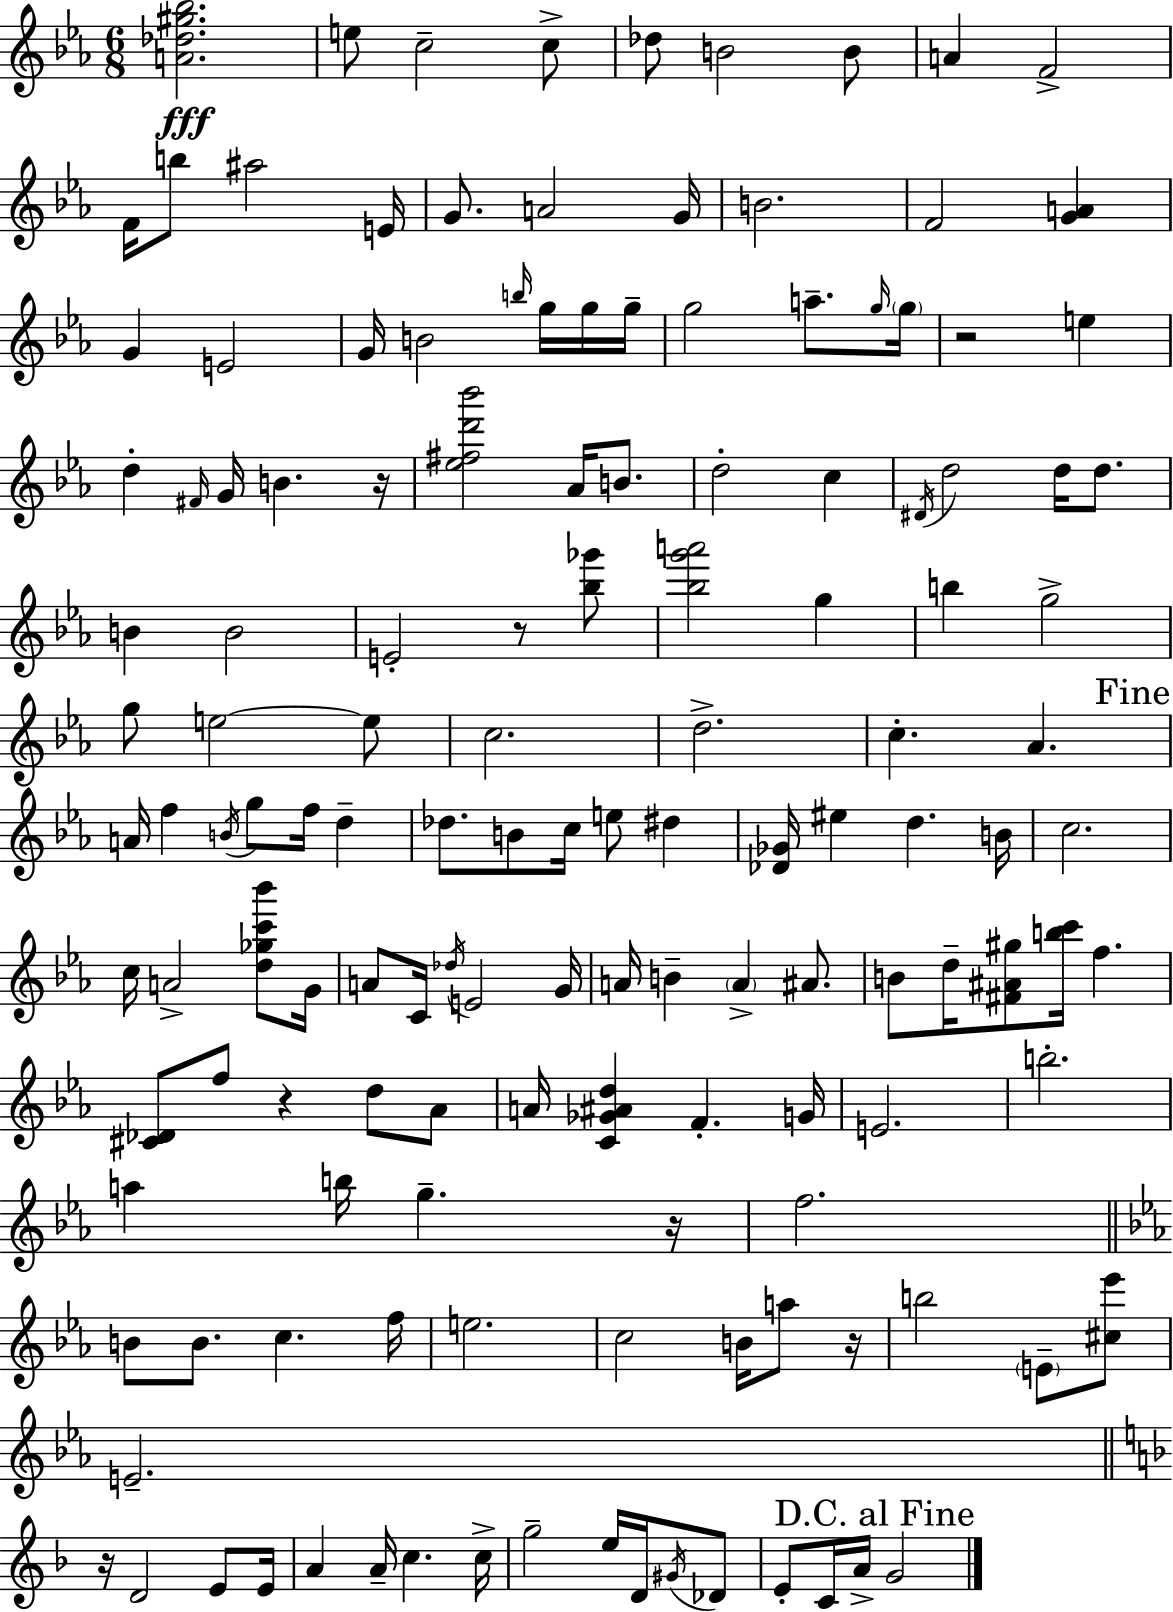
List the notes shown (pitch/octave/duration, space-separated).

[A4,Db5,G#5,Bb5]/h. E5/e C5/h C5/e Db5/e B4/h B4/e A4/q F4/h F4/s B5/e A#5/h E4/s G4/e. A4/h G4/s B4/h. F4/h [G4,A4]/q G4/q E4/h G4/s B4/h {B5/s} G5/s G5/s G5/s G5/h A5/e. {G5/s} G5/s R/h E5/q D5/q {F#4/s} G4/s B4/q. R/s [Eb5,F#5,D6,Bb6]/h Ab4/s B4/e. D5/h C5/q {D#4/s} D5/h D5/s D5/e. B4/q B4/h E4/h R/e [Bb5,Gb6]/e [Bb5,G6,A6]/h G5/q B5/q G5/h G5/e E5/h E5/e C5/h. D5/h. C5/q. Ab4/q. A4/s F5/q {B4/s} G5/e F5/s D5/q Db5/e. B4/e C5/s E5/e D#5/q [Db4,Gb4]/s E#5/q D5/q. B4/s C5/h. C5/s A4/h [D5,Gb5,C6,Bb6]/e G4/s A4/e C4/s {Db5/s} E4/h G4/s A4/s B4/q A4/q A#4/e. B4/e D5/s [F#4,A#4,G#5]/e [B5,C6]/s F5/q. [C#4,Db4]/e F5/e R/q D5/e Ab4/e A4/s [C4,Gb4,A#4,D5]/q F4/q. G4/s E4/h. B5/h. A5/q B5/s G5/q. R/s F5/h. B4/e B4/e. C5/q. F5/s E5/h. C5/h B4/s A5/e R/s B5/h E4/e [C#5,Eb6]/e E4/h. R/s D4/h E4/e E4/s A4/q A4/s C5/q. C5/s G5/h E5/s D4/s {G#4/s} Db4/e E4/e C4/s A4/s G4/h